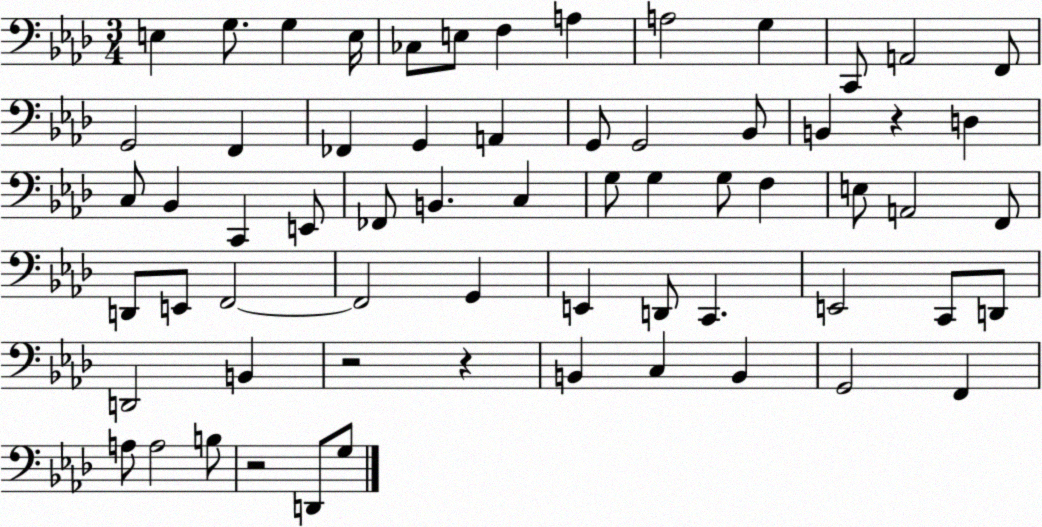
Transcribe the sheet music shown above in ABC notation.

X:1
T:
M:3/4
L:1/8
K:Ab clef=bass
=E,2 G,3/2 G,2 =E,/2 | _C, =E, F,2 =A,2 | =A,4 G,2 | C,, =A,,4 F,, |
G,,4 F,,2 | _F,,2 G,,2 =A,,2 | G,, G,,4 B,, | =B,,2 z2 =D,2 |
C, B,,2 C,,2 =E,, | _F,, =B,,3 C,2 | G, G,2 G, F,2 | =E, =A,,4 F,, |
=D,, =E,, F,,4- | F,,4 G,,2 | =E,,2 =D,, C,,3 | =E,,4 C,, =D,, |
=D,,4 =B,,2 | z4 z2 | =B,,2 C,2 =B,,2 | G,,4 F,,2 |
=A, =A,4 =B, | z4 =D,, G, |]